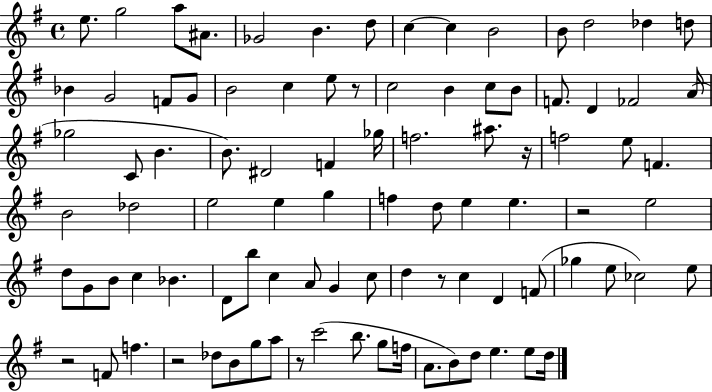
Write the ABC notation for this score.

X:1
T:
M:C
L:1/8
K:G
e3/2 g4 a ^A3/2 | _G4 B3 d | c2- c2 B4 | B d4 _d2 =d |
_B2 G4 =F G | B4 c2 e z | c4 B2 c B | =F3/2 D2 _F4 (A/2 |
_g4 C B3 | B3/2) ^D4 =F2 _g/2 | =f6 ^a3/2 z/2 | =f4 e =F3 |
B4 _d4 | e4 e2 g2 | =f2 d e2 e3 | z4 e4 |
d G B c2 _B3 | D b c2 A G2 c | d2 z c2 D2 (=F | _g2 e _c4) e |
z4 =F =f3 | z4 _d B g a | z (c'4 b3/2 g =f/2 | A3/2 B) d e3 e d/2 |]